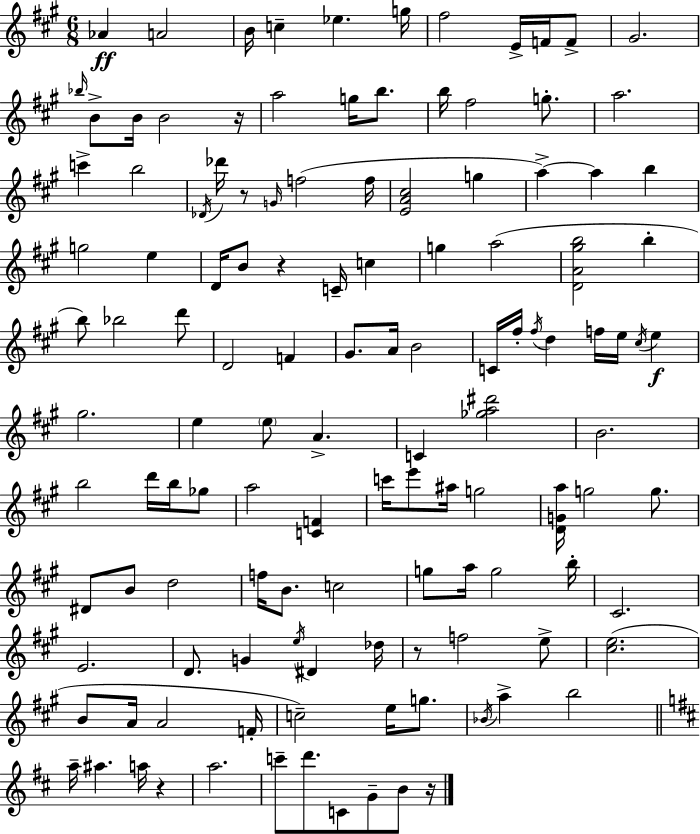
X:1
T:
M:6/8
L:1/8
K:A
!ff!_A2 =A4 | B/2 !tenuto!=c2 _e3 =g/2 | f4 !accent!E/2 =F/2 !accent!=F | G6 |
{_b/2} !accent!=B =B/2 =B4 z/2 | a4 =g/2 b3/2 | b/2 f4 .=g3/2 | a6 |
!accent!=c'2 b4 | {/_D/2} _d'/2 z {=G/2} (=f4 =f/2 | [EAc]4 =g2 | !accent!a2-) a2 b2 |
=g4 e2 | D/2 B z2 !tenuto!=C/2 =c2 | =g2 (a4 | [DAgb]4 .b2 |
b) _b4 d' | D4 =F2 | G3/2 A/2 B4 | =C/2 .f/2 {/f/2} d2 =f/2 e/2 {/^c/2} !f!e2 |
g6 | e2 e !accent!A3 | =C2 [_ga^d']4 | B6 |
b4 d'/2 b/2 _g | a4 [=C=F]2 | =c'/2 e' ^a/2 =g4 | [D=Ga]/2 =g4 =g3/2 |
^D B =d4 | =f/2 B3/2 =c4 | =g a/2 =g4 .b/2 | C6 |
E6 | D3/2 =G2 {/e/2} ^D2 _d/2 | z =f4 !accent!e | ([ce]6 |
B A/2 A4 .=F/2 | !tenuto!=c4) e/2 =g3/2 | {/_B/2} !accent!a2 =b4 ||
K:D
!tenuto!a/2 ^a3 =a/2 z2 | a6 | !tenuto!=c' d'3/2 =C !tenuto!G B z/2 |]